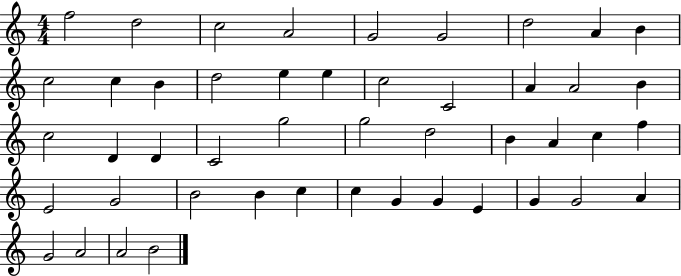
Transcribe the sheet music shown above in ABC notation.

X:1
T:
M:4/4
L:1/8
K:C
f4 d4 | c4 A4 | G4 G4 | d4 A2 B2 |
c4 c2 B2 | d4 e2 e2 | c4 C4 | A2 A4 B2 |
c4 D2 D2 | C4 g4 | g4 d4 | B2 A2 c2 f2 |
E4 G4 | B4 B2 c2 | c2 G2 G2 E2 | G2 G4 A2 |
G4 A4 | A4 B4 |]